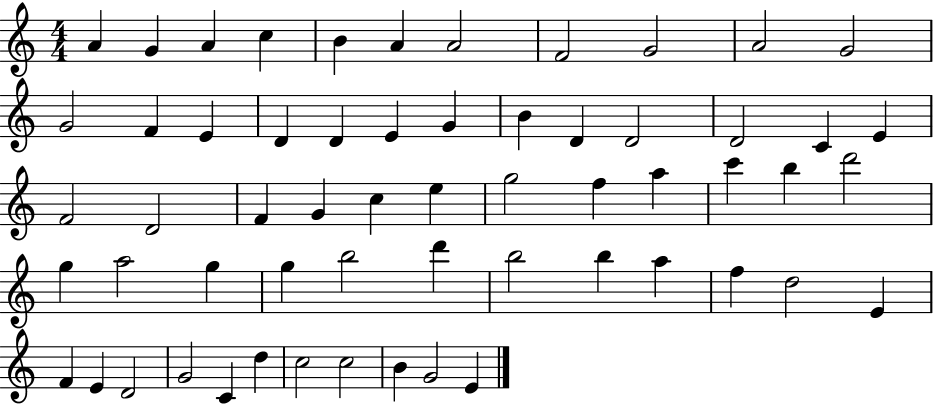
A4/q G4/q A4/q C5/q B4/q A4/q A4/h F4/h G4/h A4/h G4/h G4/h F4/q E4/q D4/q D4/q E4/q G4/q B4/q D4/q D4/h D4/h C4/q E4/q F4/h D4/h F4/q G4/q C5/q E5/q G5/h F5/q A5/q C6/q B5/q D6/h G5/q A5/h G5/q G5/q B5/h D6/q B5/h B5/q A5/q F5/q D5/h E4/q F4/q E4/q D4/h G4/h C4/q D5/q C5/h C5/h B4/q G4/h E4/q